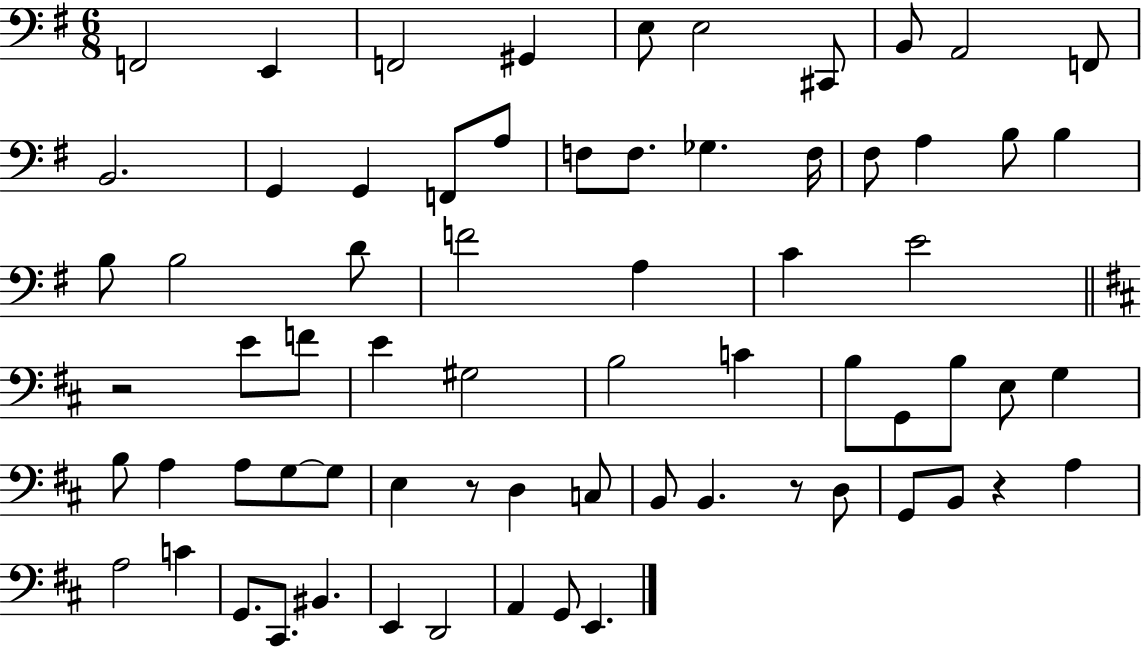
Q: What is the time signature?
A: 6/8